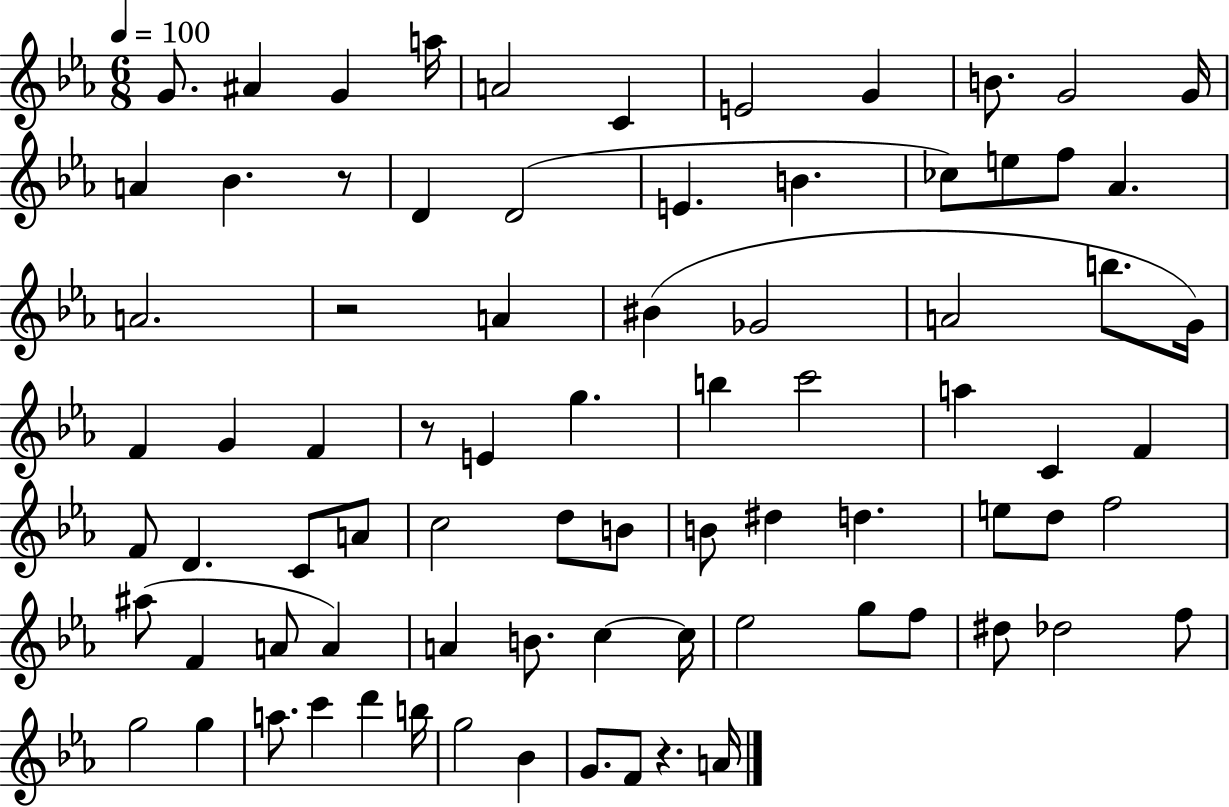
X:1
T:
M:6/8
L:1/8
Q:1/4=100
K:Eb
G3/2 ^A2 G2 =a/2 | =A4 C2 | =E4 G2 | =B3/2 G4 G/2 |
=A2 B3 z | D2 (D4 | =E3 =B3 | _c) =e f A3 |
=A6 | z4 =A2 | (^B2 _G4 | =A4 =b3/2 G/2) |
F2 G2 F2 | z =E2 g3 | =b2 c'4 | =a2 C2 F2 |
F D3 C =A | c4 d =B | =B ^d2 =d3 | =e d f4 |
(^a F2 =A =A2) | =A2 =B3/2 c2- c/2 | e4 g f | ^d _d4 f |
g4 g2 | =a3/2 c'2 d'2 =b/2 | g4 B2 | G3/2 F z3 =A/2 |]